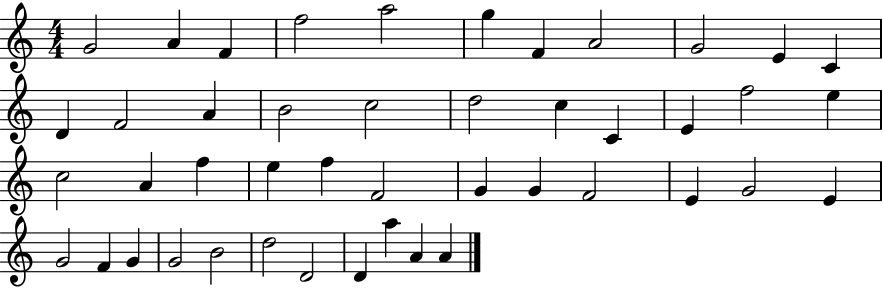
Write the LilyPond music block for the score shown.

{
  \clef treble
  \numericTimeSignature
  \time 4/4
  \key c \major
  g'2 a'4 f'4 | f''2 a''2 | g''4 f'4 a'2 | g'2 e'4 c'4 | \break d'4 f'2 a'4 | b'2 c''2 | d''2 c''4 c'4 | e'4 f''2 e''4 | \break c''2 a'4 f''4 | e''4 f''4 f'2 | g'4 g'4 f'2 | e'4 g'2 e'4 | \break g'2 f'4 g'4 | g'2 b'2 | d''2 d'2 | d'4 a''4 a'4 a'4 | \break \bar "|."
}